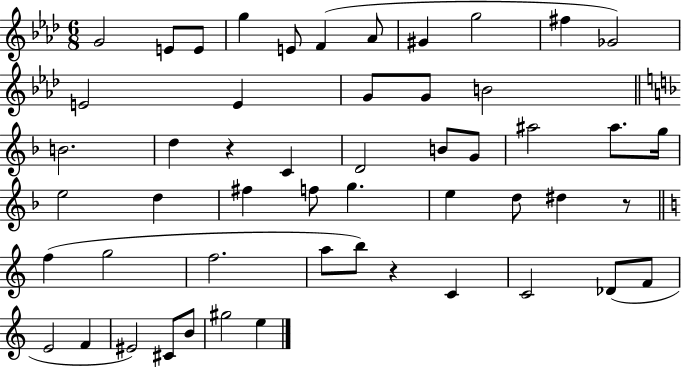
X:1
T:
M:6/8
L:1/8
K:Ab
G4 =E =E | g2 =E (F2 A | ^G2 =g4 | ^f2 _G4) |
=E4 =E2 | G G =B4 ||
K:F
=B6 | d2 z2 C2 | D4 =B G | ^a4 ^a3/2 g/2 |
e4 d2 | ^f2 =f g3 | e2 d ^d2 z ||
K:Am
(f2 g4 | f6 | a b) z2 C2 | C4 (_D F |
E4 F2 | ^E4) ^C B | ^g4 e2 |]